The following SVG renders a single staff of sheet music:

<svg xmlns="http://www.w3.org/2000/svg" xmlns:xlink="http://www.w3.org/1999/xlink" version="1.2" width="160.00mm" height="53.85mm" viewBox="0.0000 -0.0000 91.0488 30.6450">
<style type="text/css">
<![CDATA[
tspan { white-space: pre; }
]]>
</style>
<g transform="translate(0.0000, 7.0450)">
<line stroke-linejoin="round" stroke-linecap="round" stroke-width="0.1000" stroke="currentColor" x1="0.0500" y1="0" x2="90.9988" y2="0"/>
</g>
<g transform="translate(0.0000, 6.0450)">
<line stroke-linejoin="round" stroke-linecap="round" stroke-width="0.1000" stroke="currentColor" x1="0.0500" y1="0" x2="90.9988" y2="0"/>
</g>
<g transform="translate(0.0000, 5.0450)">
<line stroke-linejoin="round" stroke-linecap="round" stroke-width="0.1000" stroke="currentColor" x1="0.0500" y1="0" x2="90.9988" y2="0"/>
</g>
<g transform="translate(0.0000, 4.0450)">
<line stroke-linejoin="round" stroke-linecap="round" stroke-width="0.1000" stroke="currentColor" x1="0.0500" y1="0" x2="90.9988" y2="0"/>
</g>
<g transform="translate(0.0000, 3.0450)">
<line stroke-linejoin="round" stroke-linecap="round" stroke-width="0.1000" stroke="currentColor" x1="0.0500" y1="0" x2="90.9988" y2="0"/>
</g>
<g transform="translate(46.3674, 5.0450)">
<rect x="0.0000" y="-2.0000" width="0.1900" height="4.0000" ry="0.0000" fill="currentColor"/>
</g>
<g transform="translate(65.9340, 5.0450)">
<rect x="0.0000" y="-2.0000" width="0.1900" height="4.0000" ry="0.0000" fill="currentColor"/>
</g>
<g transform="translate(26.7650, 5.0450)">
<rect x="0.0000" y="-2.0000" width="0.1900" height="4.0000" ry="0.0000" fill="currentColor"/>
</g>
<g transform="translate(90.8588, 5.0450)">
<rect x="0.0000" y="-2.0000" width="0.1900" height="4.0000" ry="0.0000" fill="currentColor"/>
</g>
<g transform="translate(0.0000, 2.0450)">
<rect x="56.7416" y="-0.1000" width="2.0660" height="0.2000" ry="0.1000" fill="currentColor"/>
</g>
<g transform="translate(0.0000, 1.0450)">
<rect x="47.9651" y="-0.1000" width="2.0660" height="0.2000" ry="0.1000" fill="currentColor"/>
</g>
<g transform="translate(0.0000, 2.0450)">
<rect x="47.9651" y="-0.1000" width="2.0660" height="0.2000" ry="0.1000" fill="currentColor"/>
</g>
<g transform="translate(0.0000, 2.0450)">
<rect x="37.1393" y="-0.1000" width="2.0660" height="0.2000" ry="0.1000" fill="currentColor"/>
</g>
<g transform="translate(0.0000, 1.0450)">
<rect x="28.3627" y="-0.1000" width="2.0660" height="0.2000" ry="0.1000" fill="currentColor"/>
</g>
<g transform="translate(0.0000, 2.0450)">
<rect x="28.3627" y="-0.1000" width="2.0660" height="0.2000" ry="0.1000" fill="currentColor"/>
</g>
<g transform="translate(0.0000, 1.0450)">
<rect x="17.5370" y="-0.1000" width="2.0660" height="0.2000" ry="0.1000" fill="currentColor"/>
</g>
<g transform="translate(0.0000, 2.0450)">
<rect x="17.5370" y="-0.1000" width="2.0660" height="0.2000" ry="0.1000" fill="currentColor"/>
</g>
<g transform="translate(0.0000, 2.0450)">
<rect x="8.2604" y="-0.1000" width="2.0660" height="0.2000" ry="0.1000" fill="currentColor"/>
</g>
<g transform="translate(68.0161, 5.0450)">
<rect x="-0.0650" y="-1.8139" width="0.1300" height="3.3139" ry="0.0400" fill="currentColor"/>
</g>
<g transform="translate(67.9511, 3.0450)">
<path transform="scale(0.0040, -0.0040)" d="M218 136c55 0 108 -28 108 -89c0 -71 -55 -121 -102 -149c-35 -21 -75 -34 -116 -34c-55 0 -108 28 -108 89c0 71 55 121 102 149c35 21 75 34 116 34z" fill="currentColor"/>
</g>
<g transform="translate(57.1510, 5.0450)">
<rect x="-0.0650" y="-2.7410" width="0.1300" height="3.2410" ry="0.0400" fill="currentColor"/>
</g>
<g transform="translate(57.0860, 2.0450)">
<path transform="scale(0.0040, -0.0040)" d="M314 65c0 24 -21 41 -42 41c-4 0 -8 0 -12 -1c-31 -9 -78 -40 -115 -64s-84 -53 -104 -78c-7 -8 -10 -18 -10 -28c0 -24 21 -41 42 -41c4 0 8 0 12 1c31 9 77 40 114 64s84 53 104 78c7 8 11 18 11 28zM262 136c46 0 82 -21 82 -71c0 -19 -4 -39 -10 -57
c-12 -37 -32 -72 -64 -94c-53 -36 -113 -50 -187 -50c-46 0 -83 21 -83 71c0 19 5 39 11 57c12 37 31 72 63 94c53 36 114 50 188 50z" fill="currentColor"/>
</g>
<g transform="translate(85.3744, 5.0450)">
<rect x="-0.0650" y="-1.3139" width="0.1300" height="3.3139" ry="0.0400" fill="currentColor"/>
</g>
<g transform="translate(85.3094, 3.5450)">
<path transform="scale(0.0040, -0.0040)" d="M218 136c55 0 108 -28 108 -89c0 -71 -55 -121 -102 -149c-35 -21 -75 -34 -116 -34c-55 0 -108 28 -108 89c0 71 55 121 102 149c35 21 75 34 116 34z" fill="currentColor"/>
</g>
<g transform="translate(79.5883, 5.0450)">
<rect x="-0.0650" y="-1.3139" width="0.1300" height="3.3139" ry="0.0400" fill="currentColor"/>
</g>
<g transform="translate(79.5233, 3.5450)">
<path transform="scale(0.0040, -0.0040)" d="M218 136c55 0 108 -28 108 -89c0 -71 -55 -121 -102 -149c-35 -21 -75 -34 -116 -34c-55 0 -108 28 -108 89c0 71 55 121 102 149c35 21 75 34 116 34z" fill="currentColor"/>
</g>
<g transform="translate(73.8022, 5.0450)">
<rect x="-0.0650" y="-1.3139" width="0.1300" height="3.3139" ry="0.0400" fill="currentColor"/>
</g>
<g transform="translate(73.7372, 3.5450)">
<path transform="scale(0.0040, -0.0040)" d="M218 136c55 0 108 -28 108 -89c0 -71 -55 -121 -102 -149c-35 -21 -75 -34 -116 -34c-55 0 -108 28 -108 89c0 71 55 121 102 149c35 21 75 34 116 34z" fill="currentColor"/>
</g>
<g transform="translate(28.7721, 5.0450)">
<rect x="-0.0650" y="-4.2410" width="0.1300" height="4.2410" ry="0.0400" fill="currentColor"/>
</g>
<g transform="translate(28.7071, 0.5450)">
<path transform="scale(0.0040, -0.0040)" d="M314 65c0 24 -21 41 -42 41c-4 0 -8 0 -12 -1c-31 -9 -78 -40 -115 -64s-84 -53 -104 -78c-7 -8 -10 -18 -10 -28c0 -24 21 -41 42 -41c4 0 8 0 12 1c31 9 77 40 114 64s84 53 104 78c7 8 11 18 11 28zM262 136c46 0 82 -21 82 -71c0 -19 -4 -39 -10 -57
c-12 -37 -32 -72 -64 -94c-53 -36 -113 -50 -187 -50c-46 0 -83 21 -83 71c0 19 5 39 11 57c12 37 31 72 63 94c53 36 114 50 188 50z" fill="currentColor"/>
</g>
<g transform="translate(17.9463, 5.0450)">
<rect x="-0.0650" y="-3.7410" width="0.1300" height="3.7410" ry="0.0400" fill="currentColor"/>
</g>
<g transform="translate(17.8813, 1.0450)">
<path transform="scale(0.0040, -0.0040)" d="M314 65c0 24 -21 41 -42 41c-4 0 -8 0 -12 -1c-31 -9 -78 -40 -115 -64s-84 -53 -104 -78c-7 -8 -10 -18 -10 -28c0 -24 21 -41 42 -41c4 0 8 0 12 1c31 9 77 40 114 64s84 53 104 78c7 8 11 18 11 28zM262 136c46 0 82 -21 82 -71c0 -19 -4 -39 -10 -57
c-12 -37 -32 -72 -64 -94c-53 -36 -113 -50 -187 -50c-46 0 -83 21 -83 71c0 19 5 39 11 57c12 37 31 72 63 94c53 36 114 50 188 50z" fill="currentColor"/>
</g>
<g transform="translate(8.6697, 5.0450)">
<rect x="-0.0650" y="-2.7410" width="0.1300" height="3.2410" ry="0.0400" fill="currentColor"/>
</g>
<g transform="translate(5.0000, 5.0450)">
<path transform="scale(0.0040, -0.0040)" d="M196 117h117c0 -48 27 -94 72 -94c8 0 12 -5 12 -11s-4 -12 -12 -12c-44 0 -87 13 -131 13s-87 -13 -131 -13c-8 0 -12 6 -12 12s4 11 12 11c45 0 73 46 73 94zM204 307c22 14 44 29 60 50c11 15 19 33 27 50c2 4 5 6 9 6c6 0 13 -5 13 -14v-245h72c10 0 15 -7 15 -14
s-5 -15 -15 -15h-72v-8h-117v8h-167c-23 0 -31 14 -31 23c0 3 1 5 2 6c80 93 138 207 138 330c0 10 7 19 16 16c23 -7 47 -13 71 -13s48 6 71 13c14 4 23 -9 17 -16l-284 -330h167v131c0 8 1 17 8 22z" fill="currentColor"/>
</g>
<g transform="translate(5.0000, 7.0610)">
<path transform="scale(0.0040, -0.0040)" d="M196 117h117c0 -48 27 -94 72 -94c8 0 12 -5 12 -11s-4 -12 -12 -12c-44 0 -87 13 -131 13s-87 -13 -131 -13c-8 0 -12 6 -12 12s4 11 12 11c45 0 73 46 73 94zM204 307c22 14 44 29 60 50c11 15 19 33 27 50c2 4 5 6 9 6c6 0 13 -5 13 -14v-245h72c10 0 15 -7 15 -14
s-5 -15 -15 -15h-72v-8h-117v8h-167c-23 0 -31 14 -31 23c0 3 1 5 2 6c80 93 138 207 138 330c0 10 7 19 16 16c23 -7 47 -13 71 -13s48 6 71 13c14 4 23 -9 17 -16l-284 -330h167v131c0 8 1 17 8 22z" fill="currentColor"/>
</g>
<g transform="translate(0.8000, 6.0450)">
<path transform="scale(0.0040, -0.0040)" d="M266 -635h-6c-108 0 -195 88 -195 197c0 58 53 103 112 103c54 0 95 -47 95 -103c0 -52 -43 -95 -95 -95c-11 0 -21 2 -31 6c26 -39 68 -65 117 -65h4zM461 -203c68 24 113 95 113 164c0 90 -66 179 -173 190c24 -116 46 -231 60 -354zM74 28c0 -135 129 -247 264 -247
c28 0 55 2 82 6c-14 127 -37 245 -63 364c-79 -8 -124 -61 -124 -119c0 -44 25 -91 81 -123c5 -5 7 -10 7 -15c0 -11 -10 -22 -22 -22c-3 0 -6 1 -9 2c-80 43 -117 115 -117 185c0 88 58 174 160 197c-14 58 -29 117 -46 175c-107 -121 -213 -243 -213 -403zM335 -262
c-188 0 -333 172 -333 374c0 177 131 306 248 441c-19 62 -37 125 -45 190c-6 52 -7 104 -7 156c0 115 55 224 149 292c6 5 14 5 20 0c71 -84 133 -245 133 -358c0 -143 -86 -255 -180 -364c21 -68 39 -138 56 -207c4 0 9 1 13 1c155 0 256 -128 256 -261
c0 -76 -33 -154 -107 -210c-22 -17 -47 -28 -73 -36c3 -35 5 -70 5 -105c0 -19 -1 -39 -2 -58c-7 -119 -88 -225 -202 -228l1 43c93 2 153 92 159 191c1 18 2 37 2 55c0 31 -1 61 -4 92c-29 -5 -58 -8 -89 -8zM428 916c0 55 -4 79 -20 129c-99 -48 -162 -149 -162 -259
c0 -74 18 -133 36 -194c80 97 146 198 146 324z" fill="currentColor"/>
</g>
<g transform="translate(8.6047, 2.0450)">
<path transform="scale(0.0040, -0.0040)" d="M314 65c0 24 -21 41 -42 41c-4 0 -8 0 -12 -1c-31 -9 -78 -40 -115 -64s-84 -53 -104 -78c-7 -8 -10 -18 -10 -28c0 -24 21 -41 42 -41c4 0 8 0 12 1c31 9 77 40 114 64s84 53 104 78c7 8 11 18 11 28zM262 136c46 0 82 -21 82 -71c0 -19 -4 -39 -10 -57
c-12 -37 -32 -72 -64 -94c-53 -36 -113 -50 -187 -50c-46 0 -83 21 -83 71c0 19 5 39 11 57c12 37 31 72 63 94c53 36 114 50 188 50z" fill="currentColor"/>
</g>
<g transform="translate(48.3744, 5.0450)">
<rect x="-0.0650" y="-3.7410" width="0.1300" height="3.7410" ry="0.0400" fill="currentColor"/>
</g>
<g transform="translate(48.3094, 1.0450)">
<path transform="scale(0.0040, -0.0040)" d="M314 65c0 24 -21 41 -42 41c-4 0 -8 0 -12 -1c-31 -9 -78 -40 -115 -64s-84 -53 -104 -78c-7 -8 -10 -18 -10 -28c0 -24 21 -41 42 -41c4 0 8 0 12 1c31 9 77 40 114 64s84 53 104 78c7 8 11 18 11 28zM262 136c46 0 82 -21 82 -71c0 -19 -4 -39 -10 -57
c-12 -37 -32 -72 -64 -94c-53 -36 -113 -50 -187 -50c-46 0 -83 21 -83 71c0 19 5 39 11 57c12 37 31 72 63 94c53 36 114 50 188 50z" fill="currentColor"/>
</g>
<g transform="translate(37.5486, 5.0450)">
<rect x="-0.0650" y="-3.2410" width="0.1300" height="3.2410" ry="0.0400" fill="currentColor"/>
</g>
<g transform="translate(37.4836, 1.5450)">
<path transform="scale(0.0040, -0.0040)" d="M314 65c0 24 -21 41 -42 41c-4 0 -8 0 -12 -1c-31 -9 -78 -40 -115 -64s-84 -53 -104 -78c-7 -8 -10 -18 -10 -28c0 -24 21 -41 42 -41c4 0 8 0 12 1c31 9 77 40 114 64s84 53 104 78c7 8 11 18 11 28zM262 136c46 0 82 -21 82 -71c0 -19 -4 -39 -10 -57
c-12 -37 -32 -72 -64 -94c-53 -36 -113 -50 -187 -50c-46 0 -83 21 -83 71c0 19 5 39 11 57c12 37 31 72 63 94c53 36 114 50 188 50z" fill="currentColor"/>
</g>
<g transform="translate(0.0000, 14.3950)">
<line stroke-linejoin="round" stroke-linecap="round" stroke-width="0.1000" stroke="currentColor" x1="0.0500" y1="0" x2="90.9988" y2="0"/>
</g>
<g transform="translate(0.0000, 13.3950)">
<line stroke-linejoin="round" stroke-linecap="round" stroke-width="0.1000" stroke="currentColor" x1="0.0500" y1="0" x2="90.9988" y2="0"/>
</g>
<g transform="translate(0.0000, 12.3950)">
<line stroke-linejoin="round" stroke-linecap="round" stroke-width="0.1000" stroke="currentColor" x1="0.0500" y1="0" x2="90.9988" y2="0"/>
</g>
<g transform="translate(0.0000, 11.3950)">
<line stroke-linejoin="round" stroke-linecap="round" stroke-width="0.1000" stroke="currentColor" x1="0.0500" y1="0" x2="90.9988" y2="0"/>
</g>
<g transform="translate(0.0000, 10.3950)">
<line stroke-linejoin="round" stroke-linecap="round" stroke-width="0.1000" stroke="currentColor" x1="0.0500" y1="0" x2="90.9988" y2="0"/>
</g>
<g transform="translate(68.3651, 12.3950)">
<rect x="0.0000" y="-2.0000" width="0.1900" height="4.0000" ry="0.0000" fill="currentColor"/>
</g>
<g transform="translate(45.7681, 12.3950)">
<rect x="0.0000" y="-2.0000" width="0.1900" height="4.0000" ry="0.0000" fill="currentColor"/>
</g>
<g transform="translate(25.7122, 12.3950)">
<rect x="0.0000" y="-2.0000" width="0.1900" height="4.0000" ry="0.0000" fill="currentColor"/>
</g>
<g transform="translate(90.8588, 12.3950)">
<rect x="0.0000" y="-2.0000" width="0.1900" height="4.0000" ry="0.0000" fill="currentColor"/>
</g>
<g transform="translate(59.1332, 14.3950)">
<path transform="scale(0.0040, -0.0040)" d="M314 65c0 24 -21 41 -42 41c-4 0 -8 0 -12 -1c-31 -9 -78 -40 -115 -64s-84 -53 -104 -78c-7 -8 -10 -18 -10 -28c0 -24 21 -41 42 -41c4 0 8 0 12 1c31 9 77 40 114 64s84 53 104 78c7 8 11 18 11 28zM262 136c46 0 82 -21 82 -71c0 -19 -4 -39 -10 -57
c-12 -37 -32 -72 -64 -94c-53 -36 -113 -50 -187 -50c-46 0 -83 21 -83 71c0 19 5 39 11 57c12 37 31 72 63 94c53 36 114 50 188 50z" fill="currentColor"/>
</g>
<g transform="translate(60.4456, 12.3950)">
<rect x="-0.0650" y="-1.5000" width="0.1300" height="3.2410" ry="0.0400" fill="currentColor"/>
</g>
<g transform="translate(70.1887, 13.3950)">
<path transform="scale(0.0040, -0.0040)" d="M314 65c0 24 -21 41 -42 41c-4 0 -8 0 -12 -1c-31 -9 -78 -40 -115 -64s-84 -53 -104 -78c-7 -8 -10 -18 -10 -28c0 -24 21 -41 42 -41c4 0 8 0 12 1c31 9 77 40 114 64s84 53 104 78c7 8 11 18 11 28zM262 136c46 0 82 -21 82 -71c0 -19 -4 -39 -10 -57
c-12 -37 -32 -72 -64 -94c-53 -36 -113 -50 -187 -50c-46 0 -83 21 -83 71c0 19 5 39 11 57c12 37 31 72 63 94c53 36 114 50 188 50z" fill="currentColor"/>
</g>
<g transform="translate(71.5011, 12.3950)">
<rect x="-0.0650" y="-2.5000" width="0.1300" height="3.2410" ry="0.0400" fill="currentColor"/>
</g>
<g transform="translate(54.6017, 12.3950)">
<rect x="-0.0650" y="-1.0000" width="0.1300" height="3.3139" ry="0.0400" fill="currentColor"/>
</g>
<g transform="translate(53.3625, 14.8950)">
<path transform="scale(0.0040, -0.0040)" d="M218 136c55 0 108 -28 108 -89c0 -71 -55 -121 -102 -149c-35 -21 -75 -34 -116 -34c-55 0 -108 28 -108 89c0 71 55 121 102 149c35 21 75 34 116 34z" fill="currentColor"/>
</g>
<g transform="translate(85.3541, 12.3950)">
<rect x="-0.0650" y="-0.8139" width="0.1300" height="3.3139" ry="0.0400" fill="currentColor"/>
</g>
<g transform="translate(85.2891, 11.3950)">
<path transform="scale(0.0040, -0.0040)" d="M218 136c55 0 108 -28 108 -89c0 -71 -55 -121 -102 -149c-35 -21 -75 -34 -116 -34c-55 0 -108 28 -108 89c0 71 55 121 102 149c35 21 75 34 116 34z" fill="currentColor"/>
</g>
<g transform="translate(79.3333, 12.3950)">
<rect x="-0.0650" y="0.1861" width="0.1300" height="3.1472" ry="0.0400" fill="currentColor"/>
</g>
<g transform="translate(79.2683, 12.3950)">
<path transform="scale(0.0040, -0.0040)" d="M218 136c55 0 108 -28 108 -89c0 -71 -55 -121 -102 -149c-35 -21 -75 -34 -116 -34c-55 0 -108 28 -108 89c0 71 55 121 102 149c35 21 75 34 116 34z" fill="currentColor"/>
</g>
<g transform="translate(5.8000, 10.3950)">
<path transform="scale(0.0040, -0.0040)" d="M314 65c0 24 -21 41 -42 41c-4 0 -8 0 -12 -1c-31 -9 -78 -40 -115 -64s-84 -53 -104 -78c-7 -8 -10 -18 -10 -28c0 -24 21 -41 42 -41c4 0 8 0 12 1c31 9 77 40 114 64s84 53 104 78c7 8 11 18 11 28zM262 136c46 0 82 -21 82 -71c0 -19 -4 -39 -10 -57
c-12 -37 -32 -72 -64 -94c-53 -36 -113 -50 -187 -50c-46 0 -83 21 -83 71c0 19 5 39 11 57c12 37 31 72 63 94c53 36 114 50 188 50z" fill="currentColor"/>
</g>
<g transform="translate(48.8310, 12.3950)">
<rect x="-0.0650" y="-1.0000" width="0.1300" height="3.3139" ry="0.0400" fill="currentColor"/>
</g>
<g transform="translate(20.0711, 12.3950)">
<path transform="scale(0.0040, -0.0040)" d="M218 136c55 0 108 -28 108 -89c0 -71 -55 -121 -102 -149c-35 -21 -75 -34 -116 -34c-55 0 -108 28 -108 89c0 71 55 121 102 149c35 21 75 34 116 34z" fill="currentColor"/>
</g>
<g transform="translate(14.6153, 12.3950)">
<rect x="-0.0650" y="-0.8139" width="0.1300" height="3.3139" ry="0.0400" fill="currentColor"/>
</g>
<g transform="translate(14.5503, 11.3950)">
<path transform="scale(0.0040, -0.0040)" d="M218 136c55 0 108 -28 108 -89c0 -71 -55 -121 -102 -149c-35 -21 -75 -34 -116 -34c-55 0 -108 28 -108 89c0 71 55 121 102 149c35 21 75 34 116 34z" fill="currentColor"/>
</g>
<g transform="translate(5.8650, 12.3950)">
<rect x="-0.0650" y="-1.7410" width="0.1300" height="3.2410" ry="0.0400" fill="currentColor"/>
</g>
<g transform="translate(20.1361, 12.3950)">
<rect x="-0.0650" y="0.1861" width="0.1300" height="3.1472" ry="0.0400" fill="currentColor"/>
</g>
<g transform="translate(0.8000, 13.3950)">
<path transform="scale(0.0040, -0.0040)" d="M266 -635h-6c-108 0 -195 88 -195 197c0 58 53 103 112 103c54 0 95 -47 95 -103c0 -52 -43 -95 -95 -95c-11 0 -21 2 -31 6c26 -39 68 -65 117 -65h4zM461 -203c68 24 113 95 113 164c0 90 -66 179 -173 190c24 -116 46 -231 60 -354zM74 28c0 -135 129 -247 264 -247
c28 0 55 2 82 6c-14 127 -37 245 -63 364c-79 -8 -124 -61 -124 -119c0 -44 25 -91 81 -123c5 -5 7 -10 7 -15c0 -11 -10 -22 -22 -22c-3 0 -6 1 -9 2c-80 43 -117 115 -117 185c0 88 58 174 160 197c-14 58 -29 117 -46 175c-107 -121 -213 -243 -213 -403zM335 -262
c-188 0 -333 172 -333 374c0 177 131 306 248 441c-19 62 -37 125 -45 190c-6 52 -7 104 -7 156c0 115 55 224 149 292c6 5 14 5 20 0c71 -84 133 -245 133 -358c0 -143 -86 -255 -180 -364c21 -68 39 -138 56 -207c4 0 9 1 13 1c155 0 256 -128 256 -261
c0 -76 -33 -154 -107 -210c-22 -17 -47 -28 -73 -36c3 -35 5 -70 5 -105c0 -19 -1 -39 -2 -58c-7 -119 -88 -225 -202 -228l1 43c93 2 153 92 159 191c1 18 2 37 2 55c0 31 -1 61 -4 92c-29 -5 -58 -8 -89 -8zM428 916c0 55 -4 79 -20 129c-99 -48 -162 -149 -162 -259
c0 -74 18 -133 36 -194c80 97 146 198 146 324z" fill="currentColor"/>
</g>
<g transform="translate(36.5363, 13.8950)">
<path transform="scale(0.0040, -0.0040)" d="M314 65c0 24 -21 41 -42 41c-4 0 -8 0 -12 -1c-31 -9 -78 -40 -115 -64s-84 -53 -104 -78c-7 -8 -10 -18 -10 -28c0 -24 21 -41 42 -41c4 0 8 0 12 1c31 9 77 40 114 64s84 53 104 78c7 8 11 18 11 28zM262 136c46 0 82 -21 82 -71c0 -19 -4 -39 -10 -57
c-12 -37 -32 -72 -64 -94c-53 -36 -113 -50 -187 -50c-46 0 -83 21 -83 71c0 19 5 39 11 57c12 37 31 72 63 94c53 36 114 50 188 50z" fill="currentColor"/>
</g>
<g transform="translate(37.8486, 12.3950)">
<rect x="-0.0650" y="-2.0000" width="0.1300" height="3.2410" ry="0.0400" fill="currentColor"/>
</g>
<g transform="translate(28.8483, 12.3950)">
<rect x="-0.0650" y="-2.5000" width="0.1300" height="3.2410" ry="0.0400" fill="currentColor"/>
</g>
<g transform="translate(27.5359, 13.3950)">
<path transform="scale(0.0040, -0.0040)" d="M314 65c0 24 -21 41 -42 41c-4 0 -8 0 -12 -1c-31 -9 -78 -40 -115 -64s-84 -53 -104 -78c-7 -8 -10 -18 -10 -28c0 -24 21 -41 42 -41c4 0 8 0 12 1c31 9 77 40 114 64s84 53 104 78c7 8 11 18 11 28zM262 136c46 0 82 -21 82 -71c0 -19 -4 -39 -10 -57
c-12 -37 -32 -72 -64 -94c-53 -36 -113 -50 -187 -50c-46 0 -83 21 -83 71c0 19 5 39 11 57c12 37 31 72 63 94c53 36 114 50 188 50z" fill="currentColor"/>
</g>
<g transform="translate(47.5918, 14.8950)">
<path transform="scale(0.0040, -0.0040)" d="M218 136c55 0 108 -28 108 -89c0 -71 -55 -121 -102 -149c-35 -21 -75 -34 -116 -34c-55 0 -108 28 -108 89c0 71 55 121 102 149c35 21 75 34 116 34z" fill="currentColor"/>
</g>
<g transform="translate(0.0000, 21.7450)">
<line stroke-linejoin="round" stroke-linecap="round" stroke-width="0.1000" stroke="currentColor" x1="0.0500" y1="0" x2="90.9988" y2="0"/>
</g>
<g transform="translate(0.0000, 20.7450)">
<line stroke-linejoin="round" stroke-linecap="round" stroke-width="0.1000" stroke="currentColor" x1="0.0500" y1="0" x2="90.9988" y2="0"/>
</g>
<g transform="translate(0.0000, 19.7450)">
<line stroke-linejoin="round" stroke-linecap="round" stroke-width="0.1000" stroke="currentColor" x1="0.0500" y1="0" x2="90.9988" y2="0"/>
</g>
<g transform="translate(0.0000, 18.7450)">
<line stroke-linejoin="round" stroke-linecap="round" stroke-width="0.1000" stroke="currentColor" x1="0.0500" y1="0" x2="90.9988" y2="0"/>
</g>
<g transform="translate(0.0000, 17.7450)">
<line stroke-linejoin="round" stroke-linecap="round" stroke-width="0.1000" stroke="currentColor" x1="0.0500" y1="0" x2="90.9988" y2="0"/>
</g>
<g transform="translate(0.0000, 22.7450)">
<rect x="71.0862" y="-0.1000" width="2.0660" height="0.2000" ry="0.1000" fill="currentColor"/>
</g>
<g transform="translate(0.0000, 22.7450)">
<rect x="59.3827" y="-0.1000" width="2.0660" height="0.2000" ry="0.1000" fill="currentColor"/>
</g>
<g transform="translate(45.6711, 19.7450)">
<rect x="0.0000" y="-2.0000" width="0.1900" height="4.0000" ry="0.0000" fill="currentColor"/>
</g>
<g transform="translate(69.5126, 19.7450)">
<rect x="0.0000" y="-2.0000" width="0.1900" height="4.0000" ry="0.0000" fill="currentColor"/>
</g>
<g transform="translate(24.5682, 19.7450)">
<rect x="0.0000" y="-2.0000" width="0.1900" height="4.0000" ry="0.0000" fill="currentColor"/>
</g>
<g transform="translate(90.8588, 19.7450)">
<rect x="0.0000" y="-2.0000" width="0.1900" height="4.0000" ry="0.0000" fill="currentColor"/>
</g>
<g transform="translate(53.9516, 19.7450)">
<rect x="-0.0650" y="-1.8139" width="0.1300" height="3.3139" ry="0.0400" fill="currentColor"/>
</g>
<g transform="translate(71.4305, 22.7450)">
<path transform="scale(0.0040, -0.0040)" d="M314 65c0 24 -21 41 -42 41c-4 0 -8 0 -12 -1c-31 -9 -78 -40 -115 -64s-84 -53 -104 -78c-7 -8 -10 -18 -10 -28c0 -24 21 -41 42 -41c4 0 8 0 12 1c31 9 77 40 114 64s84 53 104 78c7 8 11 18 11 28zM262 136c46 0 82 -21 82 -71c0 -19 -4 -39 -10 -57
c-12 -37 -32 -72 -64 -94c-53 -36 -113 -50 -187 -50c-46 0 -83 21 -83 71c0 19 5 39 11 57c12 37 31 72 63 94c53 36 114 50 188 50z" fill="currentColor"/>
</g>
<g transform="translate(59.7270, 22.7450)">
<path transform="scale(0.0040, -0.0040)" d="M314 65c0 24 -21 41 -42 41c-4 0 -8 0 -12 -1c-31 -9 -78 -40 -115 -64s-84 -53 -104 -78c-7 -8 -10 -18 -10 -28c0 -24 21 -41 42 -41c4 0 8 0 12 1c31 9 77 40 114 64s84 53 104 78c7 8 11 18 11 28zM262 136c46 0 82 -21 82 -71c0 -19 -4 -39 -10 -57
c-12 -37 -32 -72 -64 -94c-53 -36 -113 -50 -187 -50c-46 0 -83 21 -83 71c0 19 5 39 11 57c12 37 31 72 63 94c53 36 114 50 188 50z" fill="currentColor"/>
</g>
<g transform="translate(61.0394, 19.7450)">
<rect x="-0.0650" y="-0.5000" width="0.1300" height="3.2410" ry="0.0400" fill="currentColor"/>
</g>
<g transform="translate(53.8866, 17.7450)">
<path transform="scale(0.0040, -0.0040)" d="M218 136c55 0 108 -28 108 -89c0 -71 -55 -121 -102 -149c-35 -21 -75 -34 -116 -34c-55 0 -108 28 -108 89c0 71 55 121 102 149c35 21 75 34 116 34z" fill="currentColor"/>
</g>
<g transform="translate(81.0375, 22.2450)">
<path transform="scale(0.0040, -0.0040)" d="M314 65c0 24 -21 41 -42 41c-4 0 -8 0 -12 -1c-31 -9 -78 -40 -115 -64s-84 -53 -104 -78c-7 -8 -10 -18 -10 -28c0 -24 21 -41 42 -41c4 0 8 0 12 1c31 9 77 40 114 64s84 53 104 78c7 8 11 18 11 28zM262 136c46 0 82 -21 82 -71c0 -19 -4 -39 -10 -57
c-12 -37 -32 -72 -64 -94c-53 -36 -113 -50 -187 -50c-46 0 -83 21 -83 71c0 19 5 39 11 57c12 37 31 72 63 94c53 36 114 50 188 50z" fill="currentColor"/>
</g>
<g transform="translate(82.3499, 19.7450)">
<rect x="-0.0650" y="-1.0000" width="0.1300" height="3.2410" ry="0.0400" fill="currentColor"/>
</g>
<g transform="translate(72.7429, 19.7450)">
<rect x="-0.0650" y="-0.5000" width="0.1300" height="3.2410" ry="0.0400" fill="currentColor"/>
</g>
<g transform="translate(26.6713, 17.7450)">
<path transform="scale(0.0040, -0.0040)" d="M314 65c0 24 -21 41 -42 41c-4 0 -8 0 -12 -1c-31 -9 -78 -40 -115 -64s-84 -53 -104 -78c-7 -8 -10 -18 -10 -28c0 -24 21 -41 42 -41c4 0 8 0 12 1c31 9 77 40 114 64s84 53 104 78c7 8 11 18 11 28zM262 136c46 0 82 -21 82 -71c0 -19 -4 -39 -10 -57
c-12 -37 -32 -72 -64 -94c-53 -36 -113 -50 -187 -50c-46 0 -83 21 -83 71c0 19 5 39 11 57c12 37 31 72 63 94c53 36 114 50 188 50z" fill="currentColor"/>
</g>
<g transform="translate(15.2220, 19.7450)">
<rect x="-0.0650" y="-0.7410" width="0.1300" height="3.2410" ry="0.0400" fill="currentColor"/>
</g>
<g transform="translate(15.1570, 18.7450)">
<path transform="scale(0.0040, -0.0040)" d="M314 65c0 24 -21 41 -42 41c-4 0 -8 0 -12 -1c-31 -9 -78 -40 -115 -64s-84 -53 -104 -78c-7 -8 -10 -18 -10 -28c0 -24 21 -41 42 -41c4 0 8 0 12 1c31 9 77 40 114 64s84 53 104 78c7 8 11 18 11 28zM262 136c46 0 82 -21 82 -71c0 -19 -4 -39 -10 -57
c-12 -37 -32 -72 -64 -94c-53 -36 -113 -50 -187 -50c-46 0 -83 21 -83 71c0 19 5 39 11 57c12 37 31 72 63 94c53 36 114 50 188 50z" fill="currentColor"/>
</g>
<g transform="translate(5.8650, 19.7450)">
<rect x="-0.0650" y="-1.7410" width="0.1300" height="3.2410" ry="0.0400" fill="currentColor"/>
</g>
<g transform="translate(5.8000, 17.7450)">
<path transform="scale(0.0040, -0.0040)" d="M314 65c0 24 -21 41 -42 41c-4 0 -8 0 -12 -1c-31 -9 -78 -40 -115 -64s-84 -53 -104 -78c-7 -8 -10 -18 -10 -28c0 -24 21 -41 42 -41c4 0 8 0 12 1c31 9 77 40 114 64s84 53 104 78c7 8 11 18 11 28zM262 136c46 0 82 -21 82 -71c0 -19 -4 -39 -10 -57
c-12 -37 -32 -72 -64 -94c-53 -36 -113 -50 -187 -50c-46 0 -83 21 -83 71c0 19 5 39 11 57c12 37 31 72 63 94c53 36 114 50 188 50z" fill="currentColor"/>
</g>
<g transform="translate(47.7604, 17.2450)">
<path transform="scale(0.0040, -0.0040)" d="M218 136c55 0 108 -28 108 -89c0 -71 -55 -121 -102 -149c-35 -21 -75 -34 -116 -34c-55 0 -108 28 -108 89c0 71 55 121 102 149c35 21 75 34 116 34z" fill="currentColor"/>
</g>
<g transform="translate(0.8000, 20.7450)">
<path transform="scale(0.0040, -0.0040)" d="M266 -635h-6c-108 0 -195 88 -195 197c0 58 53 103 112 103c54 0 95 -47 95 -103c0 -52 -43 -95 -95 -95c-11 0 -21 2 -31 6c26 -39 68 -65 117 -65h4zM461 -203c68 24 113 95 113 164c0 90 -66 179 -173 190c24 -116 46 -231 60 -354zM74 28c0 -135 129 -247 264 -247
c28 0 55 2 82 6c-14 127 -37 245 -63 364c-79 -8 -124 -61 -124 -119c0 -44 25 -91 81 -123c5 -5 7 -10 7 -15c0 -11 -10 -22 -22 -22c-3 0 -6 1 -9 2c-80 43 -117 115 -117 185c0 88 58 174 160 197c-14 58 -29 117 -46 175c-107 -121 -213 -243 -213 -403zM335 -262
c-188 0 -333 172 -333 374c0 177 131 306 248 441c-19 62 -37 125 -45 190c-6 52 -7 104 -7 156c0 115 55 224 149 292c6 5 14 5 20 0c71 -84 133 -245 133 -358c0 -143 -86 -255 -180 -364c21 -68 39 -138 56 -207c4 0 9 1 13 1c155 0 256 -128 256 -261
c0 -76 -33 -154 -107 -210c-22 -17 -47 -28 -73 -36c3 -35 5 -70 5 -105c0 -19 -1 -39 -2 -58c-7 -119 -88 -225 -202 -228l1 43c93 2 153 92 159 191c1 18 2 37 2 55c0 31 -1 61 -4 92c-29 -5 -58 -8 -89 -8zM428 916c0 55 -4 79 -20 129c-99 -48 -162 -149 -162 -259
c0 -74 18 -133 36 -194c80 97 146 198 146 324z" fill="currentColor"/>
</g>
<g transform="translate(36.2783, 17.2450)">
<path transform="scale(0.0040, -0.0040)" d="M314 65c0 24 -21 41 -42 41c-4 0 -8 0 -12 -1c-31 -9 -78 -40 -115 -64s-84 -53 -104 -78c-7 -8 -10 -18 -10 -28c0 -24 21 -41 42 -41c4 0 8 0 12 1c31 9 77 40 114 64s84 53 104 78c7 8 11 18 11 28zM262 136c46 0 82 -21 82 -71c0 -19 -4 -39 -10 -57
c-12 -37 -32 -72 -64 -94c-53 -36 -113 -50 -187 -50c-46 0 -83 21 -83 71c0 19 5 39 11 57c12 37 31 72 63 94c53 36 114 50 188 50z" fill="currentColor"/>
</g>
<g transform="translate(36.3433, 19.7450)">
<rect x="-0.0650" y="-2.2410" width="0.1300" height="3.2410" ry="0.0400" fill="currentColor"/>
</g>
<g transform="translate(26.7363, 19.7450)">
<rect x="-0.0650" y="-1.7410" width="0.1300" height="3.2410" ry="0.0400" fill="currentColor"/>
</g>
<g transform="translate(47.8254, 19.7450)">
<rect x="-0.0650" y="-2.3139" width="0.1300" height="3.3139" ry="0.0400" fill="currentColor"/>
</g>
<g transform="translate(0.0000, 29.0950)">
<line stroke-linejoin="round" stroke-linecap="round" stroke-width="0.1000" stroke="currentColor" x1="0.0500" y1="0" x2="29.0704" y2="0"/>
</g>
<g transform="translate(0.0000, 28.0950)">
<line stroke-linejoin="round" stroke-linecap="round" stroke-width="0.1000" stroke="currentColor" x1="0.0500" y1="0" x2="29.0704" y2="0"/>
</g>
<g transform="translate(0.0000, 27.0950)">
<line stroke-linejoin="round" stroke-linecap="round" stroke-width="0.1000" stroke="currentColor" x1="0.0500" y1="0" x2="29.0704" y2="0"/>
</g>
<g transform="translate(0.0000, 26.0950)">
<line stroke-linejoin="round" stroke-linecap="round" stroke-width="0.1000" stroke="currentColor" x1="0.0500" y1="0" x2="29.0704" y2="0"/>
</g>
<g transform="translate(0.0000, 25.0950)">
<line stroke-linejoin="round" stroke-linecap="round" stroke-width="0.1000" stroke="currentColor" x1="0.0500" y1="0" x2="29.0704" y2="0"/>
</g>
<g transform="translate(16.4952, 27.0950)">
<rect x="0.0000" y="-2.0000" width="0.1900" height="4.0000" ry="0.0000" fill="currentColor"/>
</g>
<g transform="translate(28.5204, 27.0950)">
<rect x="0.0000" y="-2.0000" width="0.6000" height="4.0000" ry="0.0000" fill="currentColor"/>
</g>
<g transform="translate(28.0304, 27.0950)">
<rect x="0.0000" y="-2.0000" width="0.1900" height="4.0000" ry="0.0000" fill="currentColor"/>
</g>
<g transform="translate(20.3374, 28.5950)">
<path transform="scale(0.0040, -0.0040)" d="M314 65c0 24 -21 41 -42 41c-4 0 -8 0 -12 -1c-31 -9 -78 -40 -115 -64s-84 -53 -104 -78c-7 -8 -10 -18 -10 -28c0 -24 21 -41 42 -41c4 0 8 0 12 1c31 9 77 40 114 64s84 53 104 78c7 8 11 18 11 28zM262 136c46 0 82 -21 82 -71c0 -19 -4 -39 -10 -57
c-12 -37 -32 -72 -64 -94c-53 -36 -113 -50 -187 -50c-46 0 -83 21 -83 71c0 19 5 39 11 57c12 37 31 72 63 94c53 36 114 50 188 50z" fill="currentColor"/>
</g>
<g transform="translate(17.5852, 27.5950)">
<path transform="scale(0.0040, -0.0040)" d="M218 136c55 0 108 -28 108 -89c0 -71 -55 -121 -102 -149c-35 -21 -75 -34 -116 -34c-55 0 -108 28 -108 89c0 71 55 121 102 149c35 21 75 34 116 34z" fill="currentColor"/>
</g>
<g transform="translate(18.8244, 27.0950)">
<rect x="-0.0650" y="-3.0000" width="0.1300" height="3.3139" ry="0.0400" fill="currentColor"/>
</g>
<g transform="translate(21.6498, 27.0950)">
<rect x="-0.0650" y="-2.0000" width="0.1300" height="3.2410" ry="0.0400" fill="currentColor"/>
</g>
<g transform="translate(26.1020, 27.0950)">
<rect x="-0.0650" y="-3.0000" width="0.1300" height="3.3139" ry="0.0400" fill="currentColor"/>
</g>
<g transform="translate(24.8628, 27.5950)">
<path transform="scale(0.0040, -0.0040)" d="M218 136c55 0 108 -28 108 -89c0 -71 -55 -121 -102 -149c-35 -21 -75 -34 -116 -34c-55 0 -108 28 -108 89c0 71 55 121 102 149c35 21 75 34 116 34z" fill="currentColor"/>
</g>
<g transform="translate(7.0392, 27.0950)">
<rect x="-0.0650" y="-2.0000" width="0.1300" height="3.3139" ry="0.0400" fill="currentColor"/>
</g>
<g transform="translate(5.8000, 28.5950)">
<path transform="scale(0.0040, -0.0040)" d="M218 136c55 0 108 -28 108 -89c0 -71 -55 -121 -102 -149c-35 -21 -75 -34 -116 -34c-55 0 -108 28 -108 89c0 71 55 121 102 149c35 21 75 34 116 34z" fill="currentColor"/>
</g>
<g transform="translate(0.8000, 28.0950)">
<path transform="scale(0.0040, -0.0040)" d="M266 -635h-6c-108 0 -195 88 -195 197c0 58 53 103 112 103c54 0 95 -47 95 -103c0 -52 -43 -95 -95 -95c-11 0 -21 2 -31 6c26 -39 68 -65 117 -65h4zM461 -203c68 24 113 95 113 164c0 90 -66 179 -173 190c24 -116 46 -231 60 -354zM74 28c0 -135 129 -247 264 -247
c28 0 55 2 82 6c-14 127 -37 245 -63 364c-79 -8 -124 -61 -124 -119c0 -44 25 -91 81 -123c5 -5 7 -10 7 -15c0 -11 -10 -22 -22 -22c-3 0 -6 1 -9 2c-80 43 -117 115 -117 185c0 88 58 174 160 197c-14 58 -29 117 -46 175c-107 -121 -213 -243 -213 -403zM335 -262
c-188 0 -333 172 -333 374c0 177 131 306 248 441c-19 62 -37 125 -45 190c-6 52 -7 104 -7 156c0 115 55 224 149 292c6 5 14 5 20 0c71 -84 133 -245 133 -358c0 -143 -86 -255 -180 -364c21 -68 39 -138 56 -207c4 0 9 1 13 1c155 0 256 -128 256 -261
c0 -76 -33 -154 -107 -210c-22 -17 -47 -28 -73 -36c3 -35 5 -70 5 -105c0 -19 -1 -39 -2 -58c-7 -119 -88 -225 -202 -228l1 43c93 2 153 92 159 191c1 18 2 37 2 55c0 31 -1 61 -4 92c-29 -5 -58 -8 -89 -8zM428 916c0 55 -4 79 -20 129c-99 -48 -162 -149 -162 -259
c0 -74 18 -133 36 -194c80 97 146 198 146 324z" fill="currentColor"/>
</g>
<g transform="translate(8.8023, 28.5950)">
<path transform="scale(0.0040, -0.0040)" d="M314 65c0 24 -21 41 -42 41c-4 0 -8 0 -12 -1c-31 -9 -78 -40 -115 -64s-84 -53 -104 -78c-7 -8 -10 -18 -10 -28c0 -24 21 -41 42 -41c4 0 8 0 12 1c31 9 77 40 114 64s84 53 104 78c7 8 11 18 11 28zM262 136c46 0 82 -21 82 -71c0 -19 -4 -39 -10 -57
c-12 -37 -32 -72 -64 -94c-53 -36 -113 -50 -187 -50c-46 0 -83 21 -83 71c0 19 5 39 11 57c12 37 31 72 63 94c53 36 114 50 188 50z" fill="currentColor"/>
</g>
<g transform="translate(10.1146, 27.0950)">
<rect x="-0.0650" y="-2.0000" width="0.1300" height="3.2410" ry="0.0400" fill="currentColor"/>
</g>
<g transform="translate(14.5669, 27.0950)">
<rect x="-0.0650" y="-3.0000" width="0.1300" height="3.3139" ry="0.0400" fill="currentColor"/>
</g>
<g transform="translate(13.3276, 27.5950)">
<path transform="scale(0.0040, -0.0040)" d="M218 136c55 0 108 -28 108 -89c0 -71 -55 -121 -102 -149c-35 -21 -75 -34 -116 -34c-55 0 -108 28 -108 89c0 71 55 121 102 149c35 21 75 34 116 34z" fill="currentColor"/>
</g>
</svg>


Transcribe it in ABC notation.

X:1
T:
M:4/4
L:1/8
K:C
a4 c'4 | d'4 b4 | c'4 a4 | f2 e2 e2 e2 |
f4 d2 B2 | G4 F4 | D2 D2 E4 | G4 B2 d2 |
f4 d4 | f4 g4 | g2 f2 C4 | C4 D4 |
F2 F4 A2 | A2 F4 A2 |]